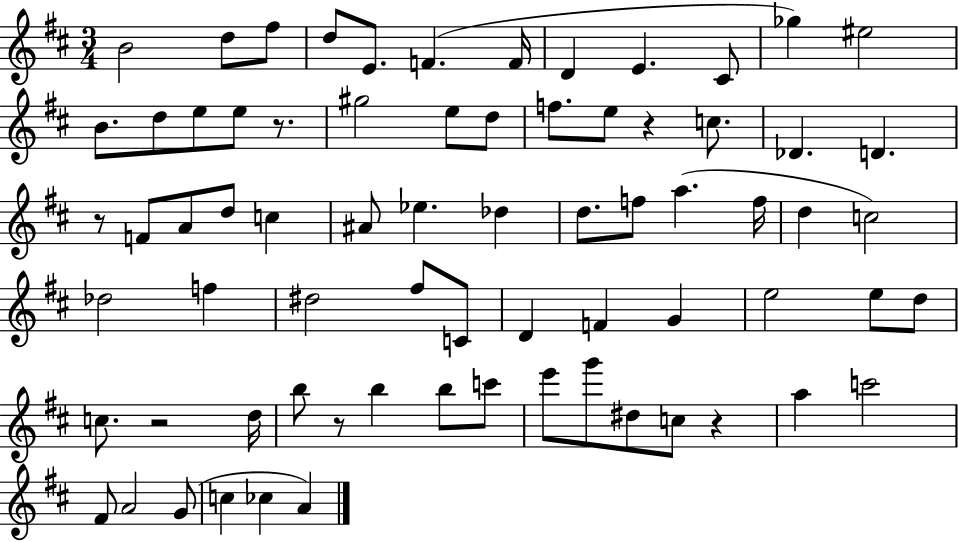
B4/h D5/e F#5/e D5/e E4/e. F4/q. F4/s D4/q E4/q. C#4/e Gb5/q E#5/h B4/e. D5/e E5/e E5/e R/e. G#5/h E5/e D5/e F5/e. E5/e R/q C5/e. Db4/q. D4/q. R/e F4/e A4/e D5/e C5/q A#4/e Eb5/q. Db5/q D5/e. F5/e A5/q. F5/s D5/q C5/h Db5/h F5/q D#5/h F#5/e C4/e D4/q F4/q G4/q E5/h E5/e D5/e C5/e. R/h D5/s B5/e R/e B5/q B5/e C6/e E6/e G6/e D#5/e C5/e R/q A5/q C6/h F#4/e A4/h G4/e C5/q Cb5/q A4/q